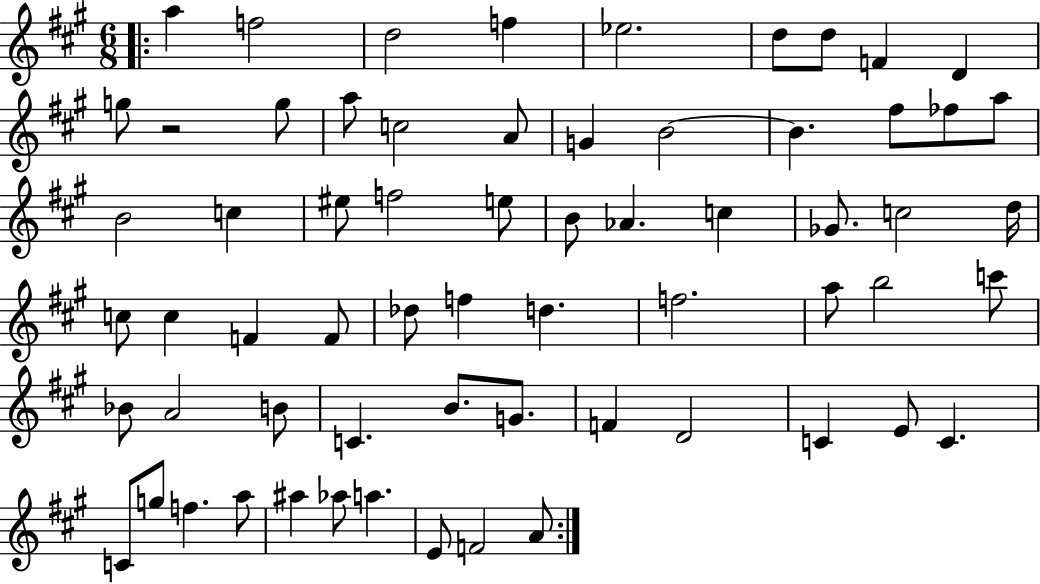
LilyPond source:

{
  \clef treble
  \numericTimeSignature
  \time 6/8
  \key a \major
  \repeat volta 2 { \bar ".|:" a''4 f''2 | d''2 f''4 | ees''2. | d''8 d''8 f'4 d'4 | \break g''8 r2 g''8 | a''8 c''2 a'8 | g'4 b'2~ | b'4. fis''8 fes''8 a''8 | \break b'2 c''4 | eis''8 f''2 e''8 | b'8 aes'4. c''4 | ges'8. c''2 d''16 | \break c''8 c''4 f'4 f'8 | des''8 f''4 d''4. | f''2. | a''8 b''2 c'''8 | \break bes'8 a'2 b'8 | c'4. b'8. g'8. | f'4 d'2 | c'4 e'8 c'4. | \break c'8 g''8 f''4. a''8 | ais''4 aes''8 a''4. | e'8 f'2 a'8 | }
}